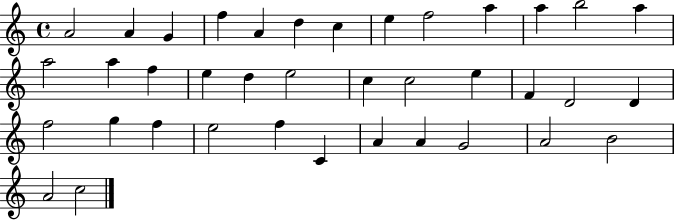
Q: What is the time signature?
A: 4/4